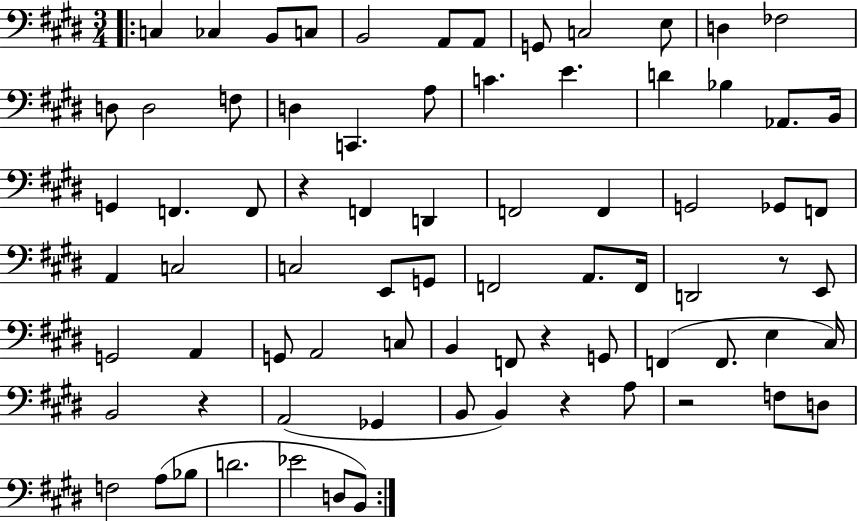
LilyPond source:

{
  \clef bass
  \numericTimeSignature
  \time 3/4
  \key e \major
  \repeat volta 2 { \bar ".|:" c4 ces4 b,8 c8 | b,2 a,8 a,8 | g,8 c2 e8 | d4 fes2 | \break d8 d2 f8 | d4 c,4. a8 | c'4. e'4. | d'4 bes4 aes,8. b,16 | \break g,4 f,4. f,8 | r4 f,4 d,4 | f,2 f,4 | g,2 ges,8 f,8 | \break a,4 c2 | c2 e,8 g,8 | f,2 a,8. f,16 | d,2 r8 e,8 | \break g,2 a,4 | g,8 a,2 c8 | b,4 f,8 r4 g,8 | f,4( f,8. e4 cis16) | \break b,2 r4 | a,2( ges,4 | b,8 b,4) r4 a8 | r2 f8 d8 | \break f2 a8( bes8 | d'2. | ees'2 d8 b,8) | }
}